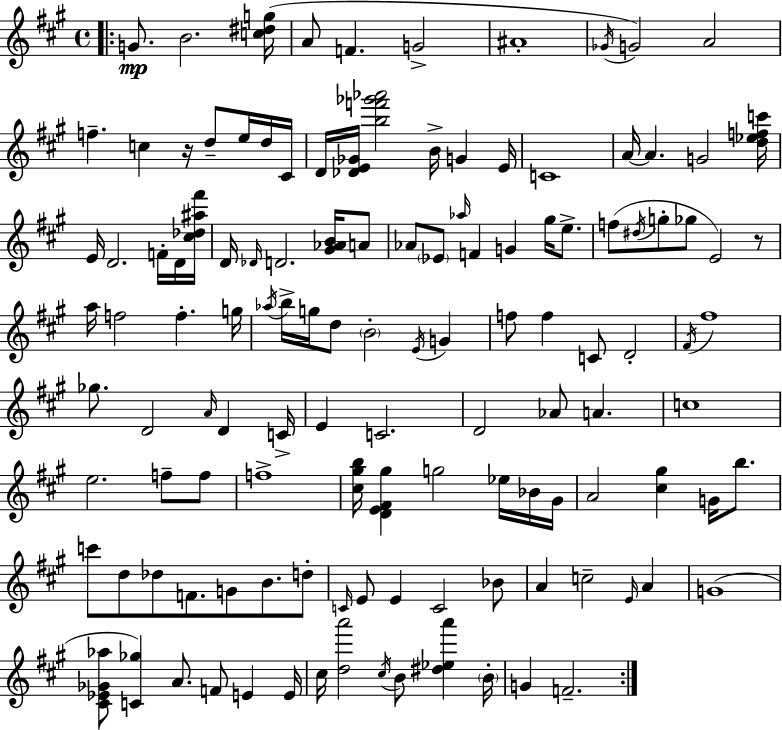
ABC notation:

X:1
T:
M:C
L:1/8
K:A
|: !mp!=G3/2 B6 ([=c^d=g]/2 | A =F3 !accent!=G4 | .^A8 | {/_G/2} =G4) A4 |
!tenuto!=f3 =c2 z/2 !tenuto!d e/2 d/2 ^C/2 | D/2 [_DE_G]/2 [b=f'_g'_a']4 !accent!B/2 =G2 E/2 | =C8 | A/2- A3 =G4 [d_e=f=c']/2 |
E/2 D6 .=F/2 D/2 [c_d^a^f']/2 | D/2 {_D/2} =D6 [G_AB]/2 =A | _A _E {_a/2} =F2 =G2 ^g/2 !accent!=e3/2 | (=f {/^d/2} .=g _g E4) z |
a/2 =f4 .=f3 =g/2 | {/_a/2} !accent!b/2 =g/2 d .B4 {/E/2} =G2 | =f =f2 =C .D4 | {/F/2} f8 |
_g3/2 D4 {A/2} D2 !accent!=C/2 | E2 =C6 | D4 _A =A3 | =c8 |
e6 !tenuto!=f =f | !accent!=f8 | [cgb]/2 [DEFg]2 =g4 _e/2 _B/2 ^G/2 | A4 [cg]2 =G/2 b3/2 |
=c' d _d =F3/2 =G B3/2 .=d | {=C/2} E E2 =C4 _B | A2 !tenuto!=c4 {E/2} A2 | (=G8 |
[C_E_G_a] [=C_g]2) =A3/2 =F =E2 =E/2 | c/2 [da']4 {/c/2} B [^d_ea']2 .B/2 | =G2 !tenuto!=F6 :|